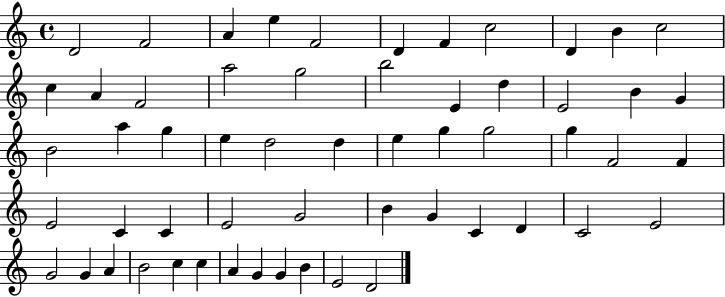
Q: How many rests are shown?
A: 0